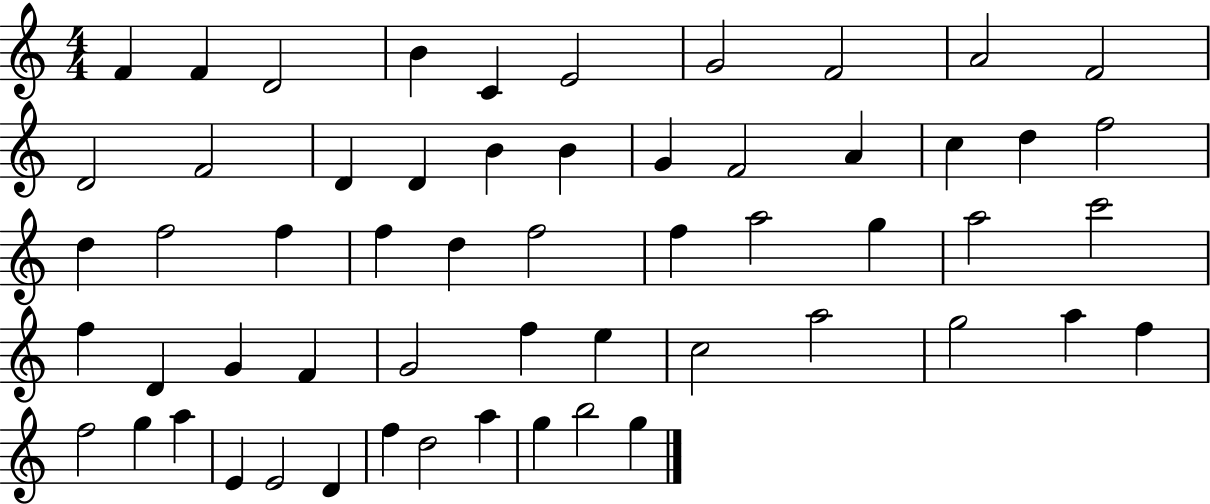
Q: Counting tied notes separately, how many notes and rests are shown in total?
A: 57